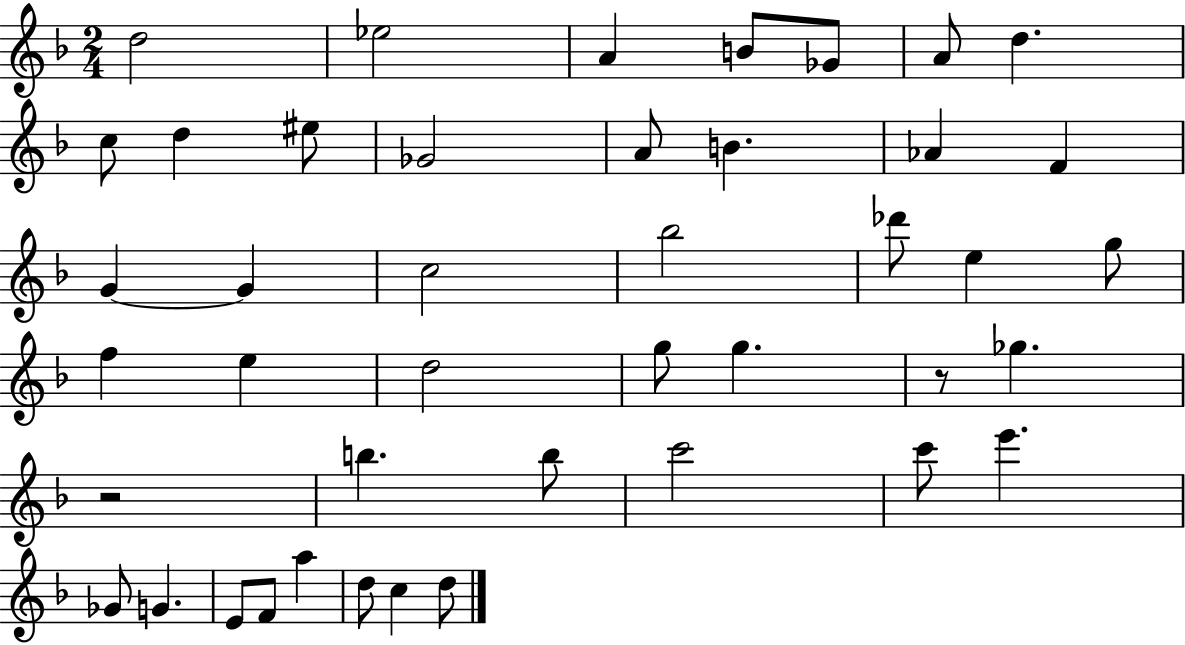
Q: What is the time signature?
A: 2/4